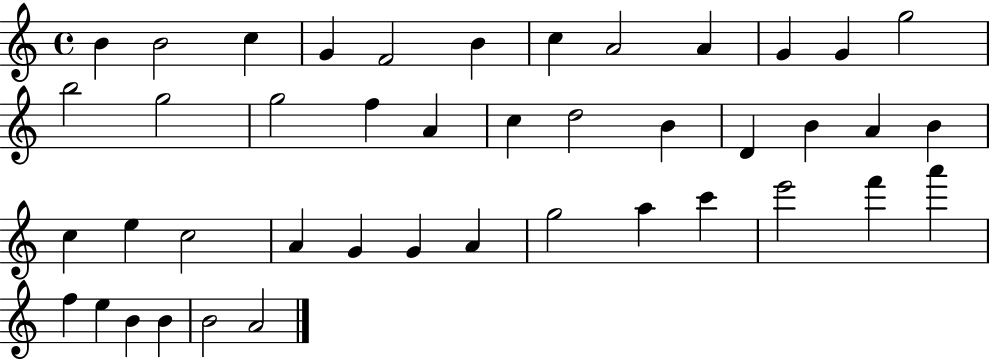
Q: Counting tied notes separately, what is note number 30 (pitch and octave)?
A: G4